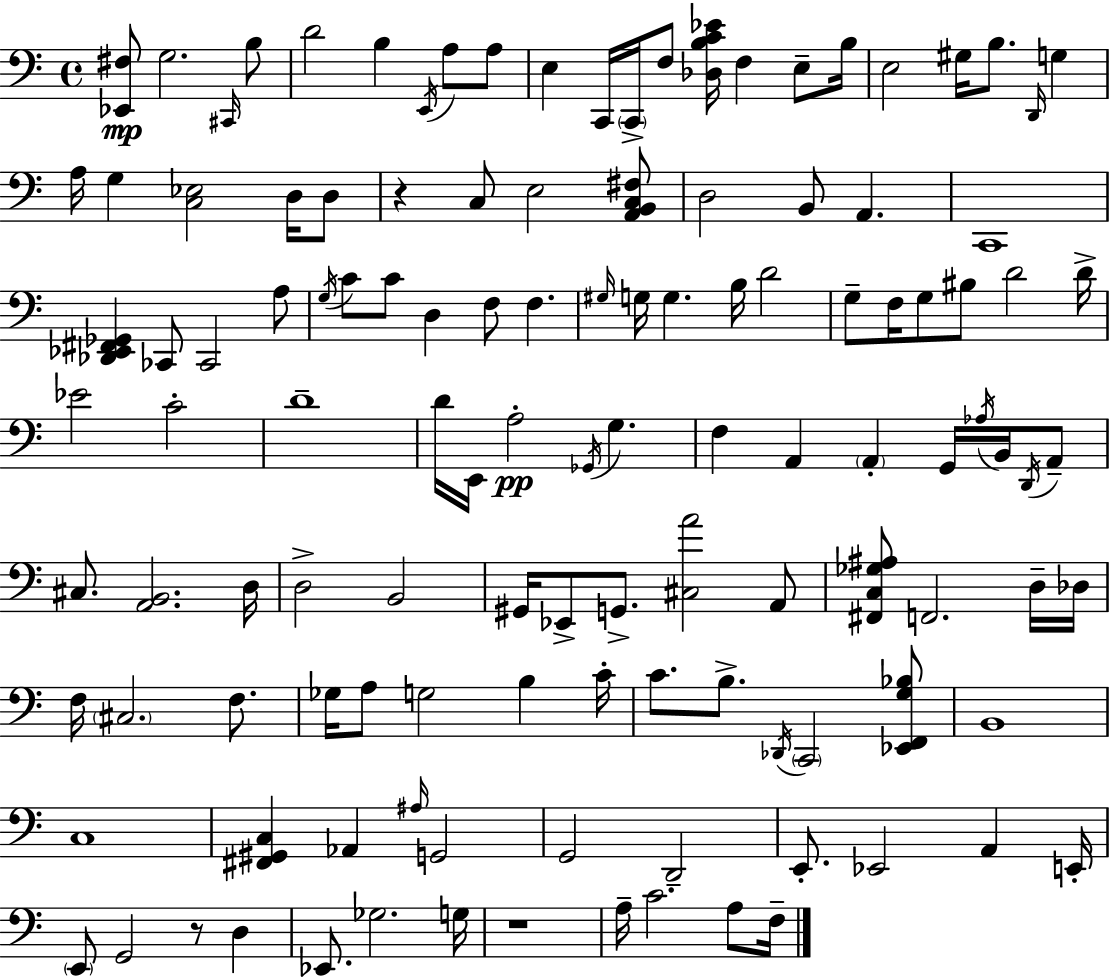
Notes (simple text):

[Eb2,F#3]/e G3/h. {C#2/s} B3/e D4/h B3/q {E2/s} A3/e A3/e E3/q C2/s C2/s F3/e [Db3,B3,C4,Eb4]/s F3/q E3/e B3/s E3/h G#3/s B3/e. {D2/s} G3/q A3/s G3/q [C3,Eb3]/h D3/s D3/e R/q C3/e E3/h [A2,B2,C3,F#3]/e D3/h B2/e A2/q. C2/w [Db2,Eb2,F#2,Gb2]/q Cb2/e Cb2/h A3/e {G3/s} C4/e C4/e D3/q F3/e F3/q. {G#3/s} G3/s G3/q. B3/s D4/h G3/e F3/s G3/e B#3/e D4/h D4/s Eb4/h C4/h D4/w D4/s E2/s A3/h {Gb2/s} G3/q. F3/q A2/q A2/q G2/s {Ab3/s} B2/s {D2/s} A2/e C#3/e. [A2,B2]/h. D3/s D3/h B2/h G#2/s Eb2/e G2/e. [C#3,A4]/h A2/e [F#2,C3,Gb3,A#3]/e F2/h. D3/s Db3/s F3/s C#3/h. F3/e. Gb3/s A3/e G3/h B3/q C4/s C4/e. B3/e. {Db2/s} C2/h [Eb2,F2,G3,Bb3]/e B2/w C3/w [F#2,G#2,C3]/q Ab2/q {A#3/s} G2/h G2/h D2/h E2/e. Eb2/h A2/q E2/s E2/e G2/h R/e D3/q Eb2/e. Gb3/h. G3/s R/w A3/s C4/h. A3/e F3/s